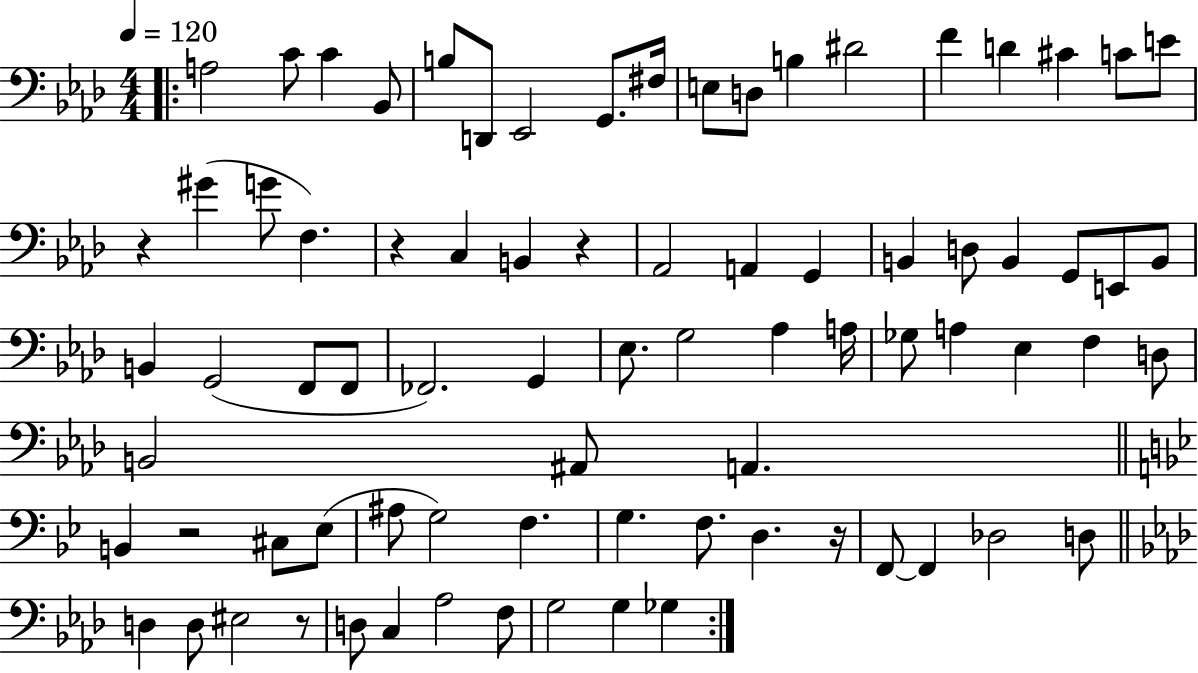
{
  \clef bass
  \numericTimeSignature
  \time 4/4
  \key aes \major
  \tempo 4 = 120
  \repeat volta 2 { \bar ".|:" a2 c'8 c'4 bes,8 | b8 d,8 ees,2 g,8. fis16 | e8 d8 b4 dis'2 | f'4 d'4 cis'4 c'8 e'8 | \break r4 gis'4( g'8 f4.) | r4 c4 b,4 r4 | aes,2 a,4 g,4 | b,4 d8 b,4 g,8 e,8 b,8 | \break b,4 g,2( f,8 f,8 | fes,2.) g,4 | ees8. g2 aes4 a16 | ges8 a4 ees4 f4 d8 | \break b,2 ais,8 a,4. | \bar "||" \break \key bes \major b,4 r2 cis8 ees8( | ais8 g2) f4. | g4. f8. d4. r16 | f,8~ f,4 des2 d8 | \break \bar "||" \break \key aes \major d4 d8 eis2 r8 | d8 c4 aes2 f8 | g2 g4 ges4 | }
}